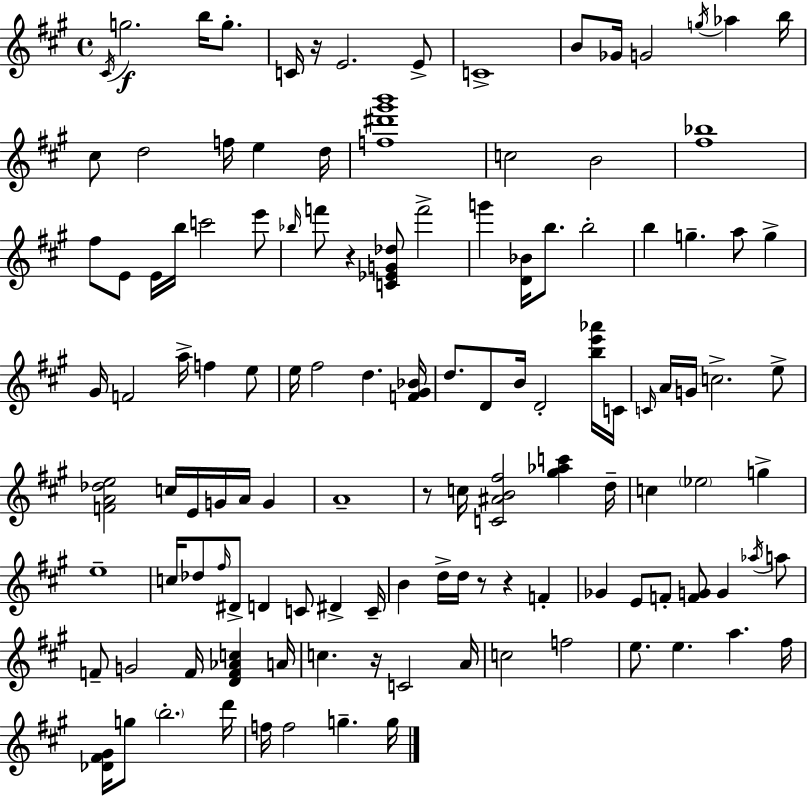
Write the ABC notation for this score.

X:1
T:
M:C
L:1/8
K:A
{/C/2} !f!=g6 b/2 .=g3/2 | =C/2 z/2 E6 !accent!E | !accent!=C8 | B _G/2 =G4 {/=g/2} _a2 b/2 |
c d4 =f/2 e2 d/2 | [=f^d'g'b']8 | =c4 B4 | [f_b]8 |
f E E/2 b/2 =c'4 e' | {_b/2} =f' z2 [=C_E=G_d] !accent!=f'4 | =g'2 [D_B]/2 =b3/2 .=b4 | b2 !tenuto!=g3 a !accent!=g2 |
G/2 =F4 !accent!a/2 =f2 e | e/2 f4 d3 [=FG_B]/2 | d3/2 D B/2 .D4 [be'_a']/2 =C/2 | {=C/2} A/2 =G/2 !accent!=c6 !accent!e |
[=FA_de]4 =c/2 E/2 =G/2 A/2 =G2 | !tenuto!A8 | z =c/2 [=C^ABf]4 [g_a=c']2 !tenuto!d/2 | =c2 _e4 !accent!=g2 |
!tenuto!e8 | =c/2 _d {f/2} !accent!^D =D2 =C !accent!^D2 !tenuto!=C/2 | B2 !accent!d/2 d/2 z z2 .=F2 | _G2 E .=F [=F=G] =G2 {/_a/2} =a |
!tenuto!=F =G4 =F/2 [D=F_A=c]2 =A/2 | =c3 z/2 =C4 A/2 | =c4 =f4 | e3/2 e3 a3 f/2 |
[_DFG]/2 =g .b6 =d'/2 | =f/2 =f4 !tenuto!=g3 =g/2 |]